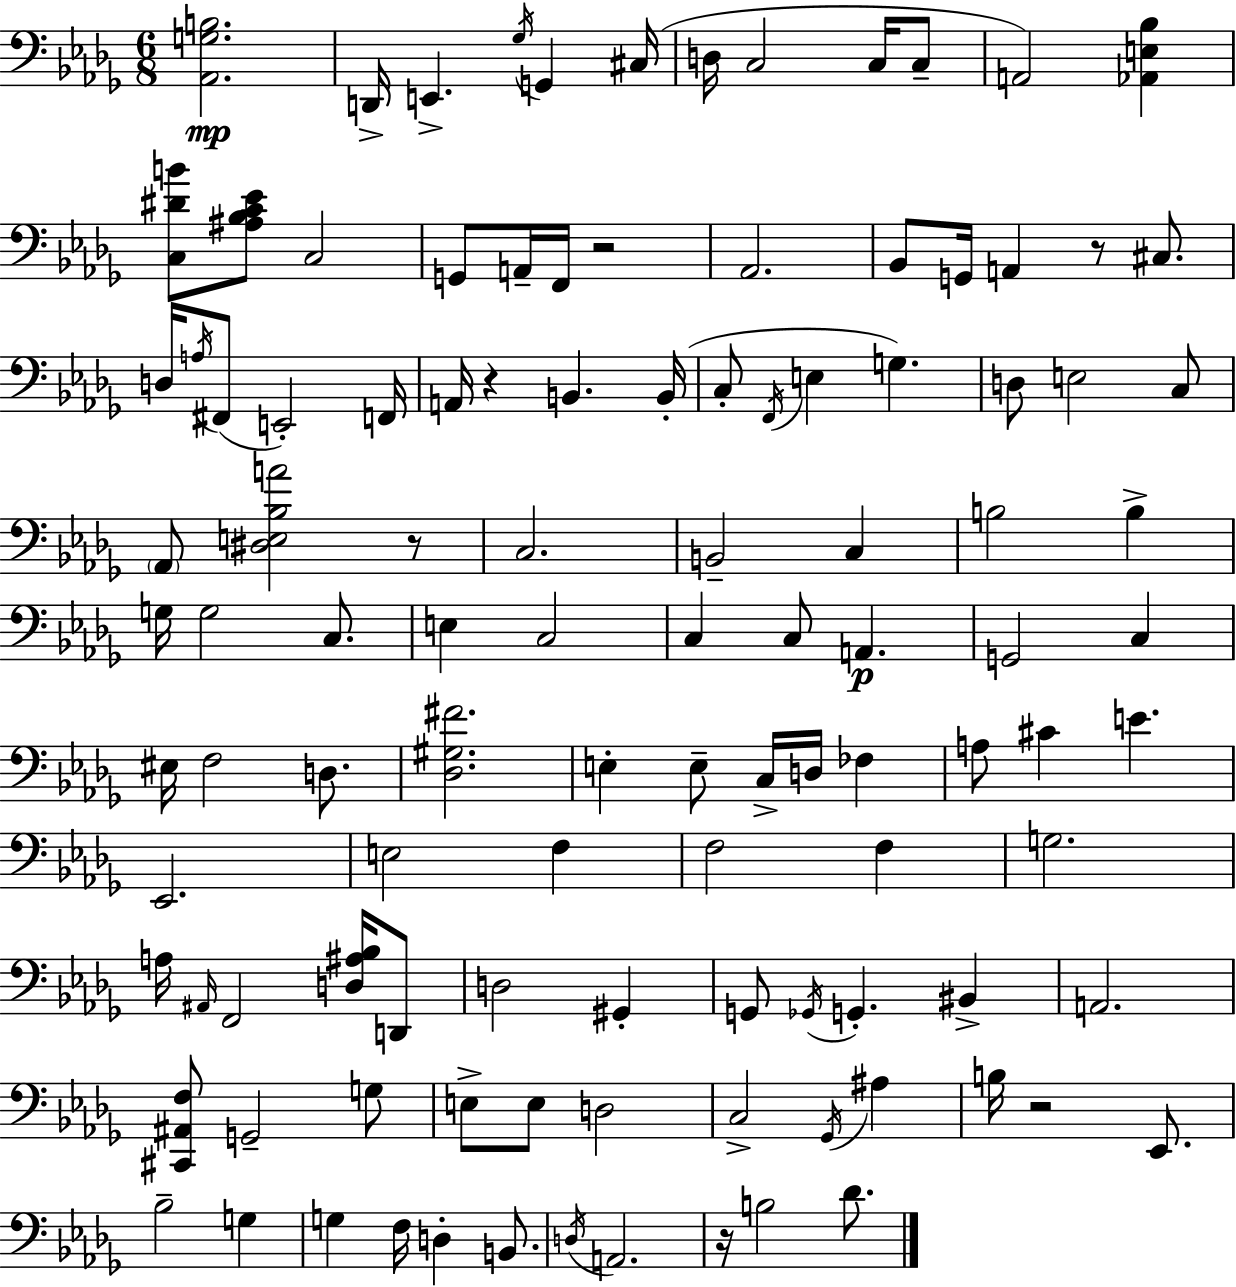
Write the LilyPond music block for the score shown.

{
  \clef bass
  \numericTimeSignature
  \time 6/8
  \key bes \minor
  <aes, g b>2.\mp | d,16-> e,4.-> \acciaccatura { ges16 } g,4 cis16( | d16 c2 c16 c8-- | a,2) <aes, e bes>4 | \break <c dis' b'>8 <ais bes c' ees'>8 c2 | g,8 a,16-- f,16 r2 | aes,2. | bes,8 g,16 a,4 r8 cis8. | \break d16 \acciaccatura { a16 }( fis,8 e,2-.) f,16 | a,16 r4 b,4. b,16-.( | c8-. \acciaccatura { f,16 } e4 g4.) | d8 e2 c8 | \break \parenthesize aes,8 <dis e bes a'>2 r8 | c2. | b,2-- c4 | b2 b4-> | \break g16 g2 c8. | e4 c2 | c4 c8 a,4.\p | g,2 c4 | \break eis16 f2 d8. | <des gis fis'>2. | e4-. e8-- c16-> d16 fes4 | a8 cis'4 e'4. | \break ees,2. | e2 f4 | f2 f4 | g2. | \break a16 \grace { ais,16 } f,2 <d ais bes>16 d,8 | d2 gis,4-. | g,8 \acciaccatura { ges,16 } g,4.-. bis,4-> | a,2. | \break <cis, ais, f>8 g,2-- g8 | e8-> e8 d2 | c2-> \acciaccatura { ges,16 } ais4 | b16 r2 ees,8. | \break bes2-- g4 | g4 f16 d4-. b,8. | \acciaccatura { d16 } a,2. | r16 b2 des'8. | \break \bar "|."
}